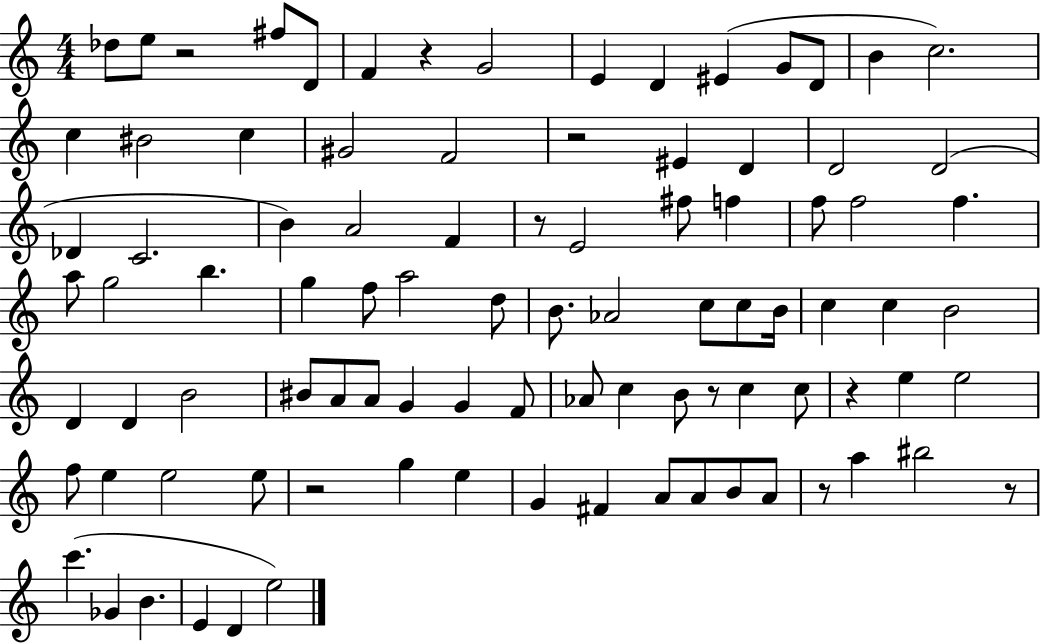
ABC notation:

X:1
T:
M:4/4
L:1/8
K:C
_d e z4 ^f =D | F2 z2 G4 | E2 D2 (^E2 G D | B2 c6) |
c2 ^B4 c2 | ^G4 F4 | z4 ^E2 D2 | D4 (D4 |
_D2 C6 | B2) A4 F2 | z E4 ^f =f2 | f f4 f3 |
a g4 b3 | g2 f a4 d | B3/2 _A4 c c B/2 | c2 c2 B4 |
D2 D2 B4 | ^B A A G2 G2 F | _A c2 B z c2 c | z2 e2 e4 |
f e2 e4 e | z4 g2 e2 | G2 ^F2 A A B A | z a2 ^b4 z |
(c'3 _G2 B3 | E2 D2 e4) |]